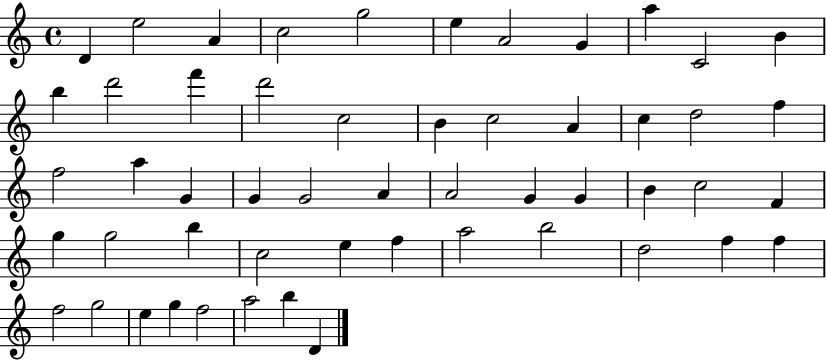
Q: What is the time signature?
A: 4/4